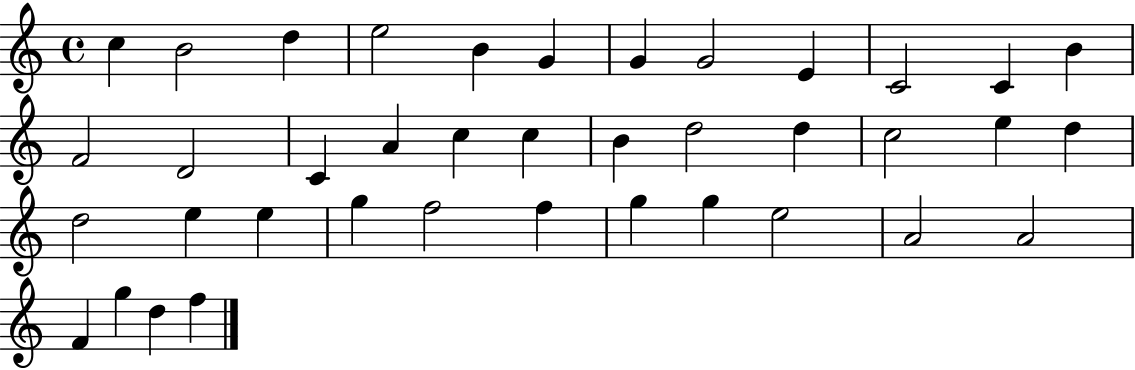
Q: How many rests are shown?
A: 0